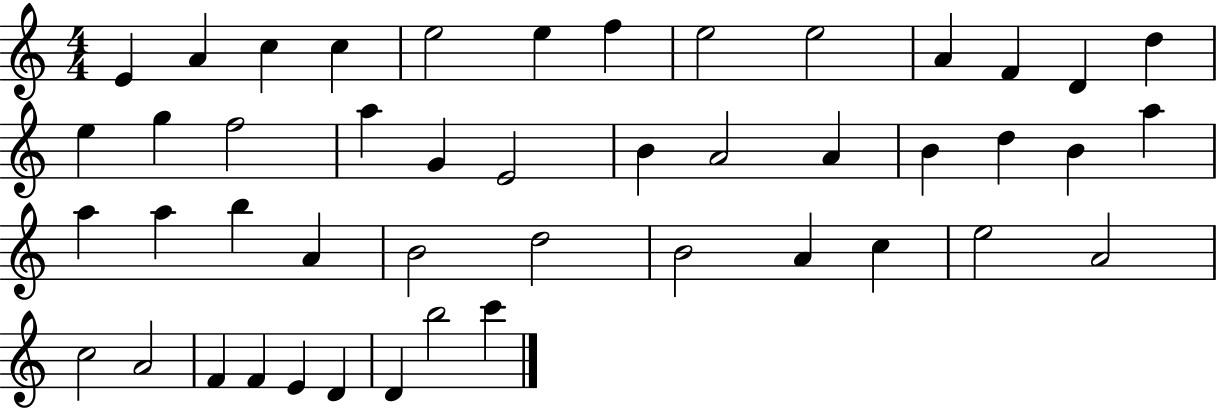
X:1
T:
M:4/4
L:1/8
K:C
E2 A2 c2 c2 | e4 e2 f2 | e4 e4 | A2 F2 D2 d2 |
e2 g2 f4 | a2 G2 E4 | B2 A4 A2 | B2 d2 B2 a2 |
a2 a2 b2 A2 | B4 d4 | B4 A2 c2 | e4 A4 |
c4 A4 | F2 F2 E2 D2 | D2 b4 c'2 |]